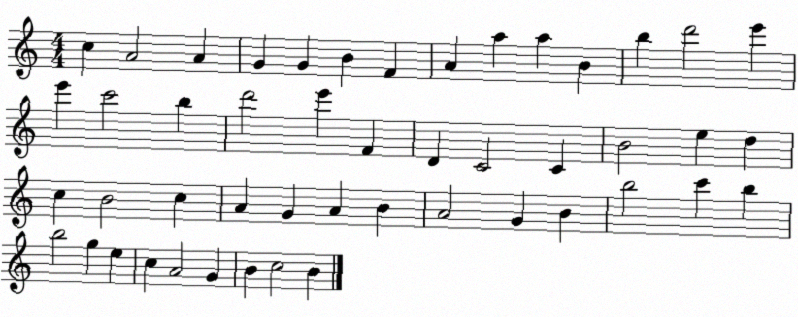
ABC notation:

X:1
T:
M:4/4
L:1/8
K:C
c2 A4 A2 | G2 G2 B2 F2 | A2 a2 a2 B2 | b2 d'4 e'2 |
e'2 c'4 b2 | d'4 e'2 F2 | D2 C4 C2 | B4 e2 d2 |
c2 B4 c2 | A2 G2 A2 B2 | A4 G2 B2 | b4 c'2 b2 |
b4 g2 e2 | c2 A4 G2 | B2 c4 B2 |]